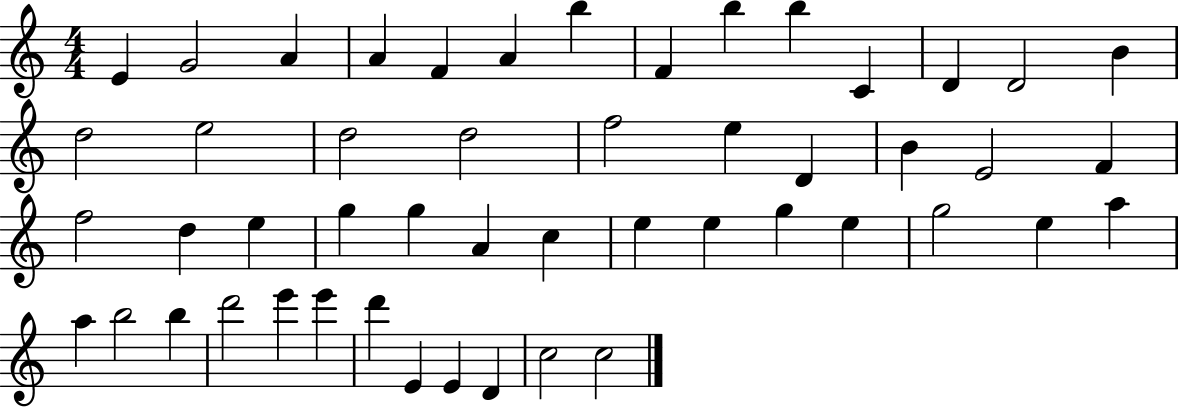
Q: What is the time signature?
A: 4/4